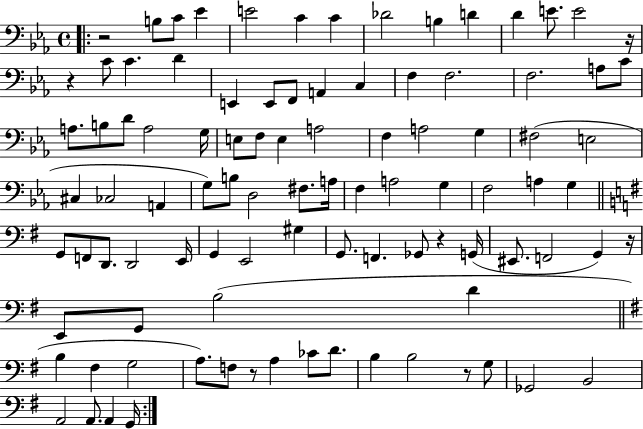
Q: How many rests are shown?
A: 7